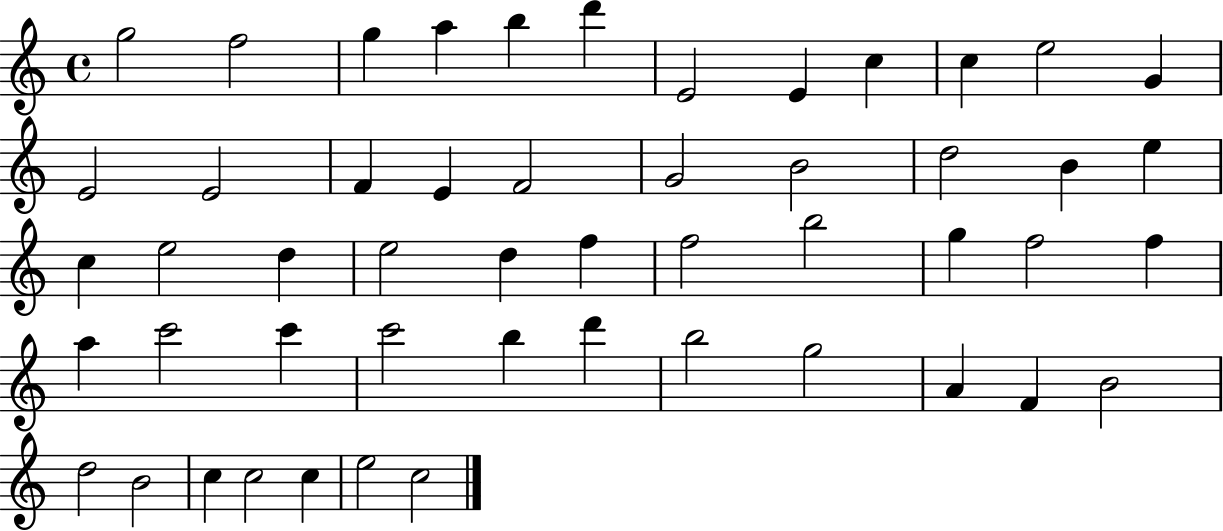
X:1
T:
M:C
L:1/8
K:C
g4 f4 | g2 a2 b2 d'2 | E4 E2 c2 | c2 e4 G2 |
E4 E4 | F2 E2 F4 | G4 B4 | d4 B2 e2 |
c2 e4 d2 | e4 d2 f2 | f4 b4 | g2 f4 f2 |
a2 c'4 c'2 | c'4 b2 d'2 | b4 g4 | A2 F2 B4 |
d4 B4 | c2 c4 c2 | e4 c4 |]